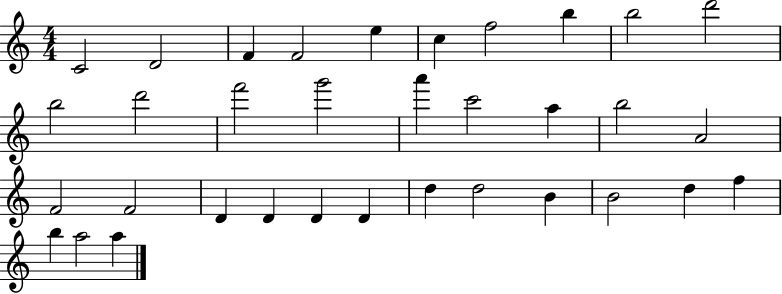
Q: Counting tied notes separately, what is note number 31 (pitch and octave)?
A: F5